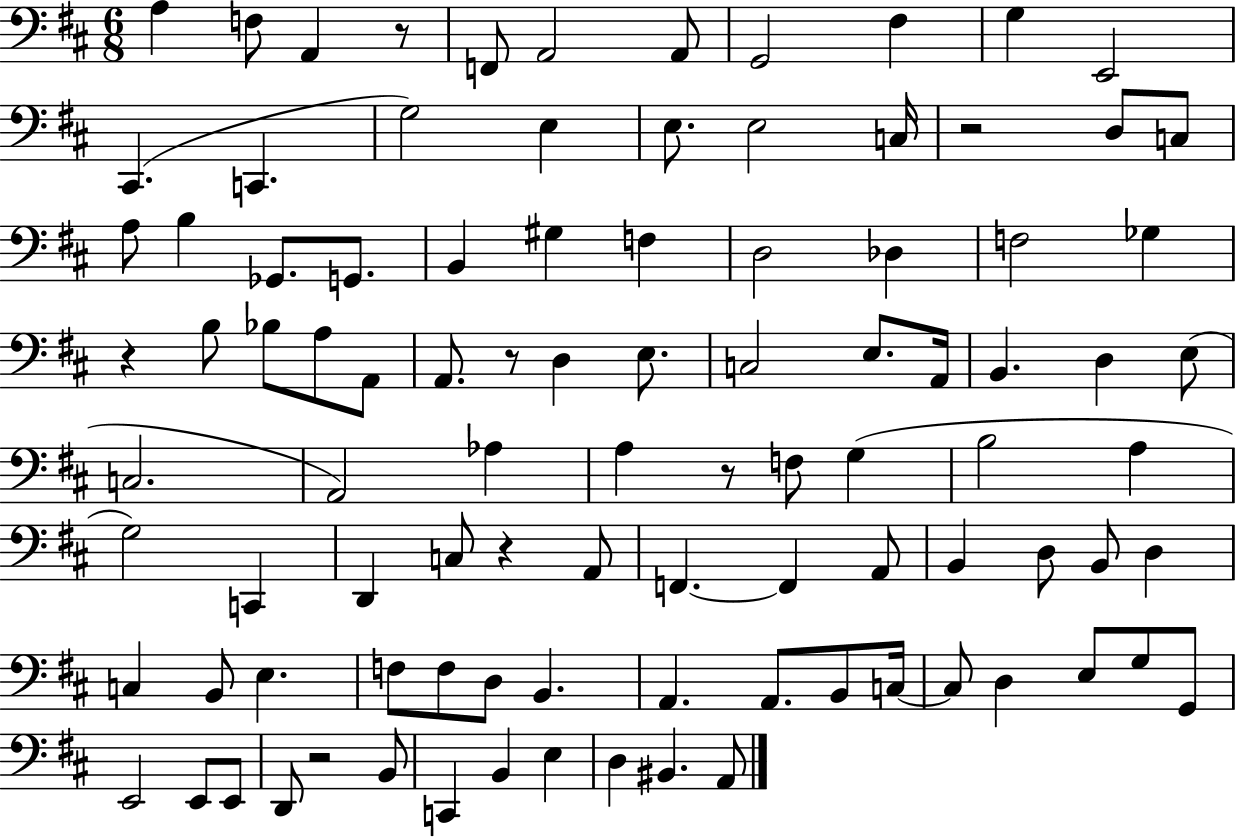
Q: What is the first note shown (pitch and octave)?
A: A3